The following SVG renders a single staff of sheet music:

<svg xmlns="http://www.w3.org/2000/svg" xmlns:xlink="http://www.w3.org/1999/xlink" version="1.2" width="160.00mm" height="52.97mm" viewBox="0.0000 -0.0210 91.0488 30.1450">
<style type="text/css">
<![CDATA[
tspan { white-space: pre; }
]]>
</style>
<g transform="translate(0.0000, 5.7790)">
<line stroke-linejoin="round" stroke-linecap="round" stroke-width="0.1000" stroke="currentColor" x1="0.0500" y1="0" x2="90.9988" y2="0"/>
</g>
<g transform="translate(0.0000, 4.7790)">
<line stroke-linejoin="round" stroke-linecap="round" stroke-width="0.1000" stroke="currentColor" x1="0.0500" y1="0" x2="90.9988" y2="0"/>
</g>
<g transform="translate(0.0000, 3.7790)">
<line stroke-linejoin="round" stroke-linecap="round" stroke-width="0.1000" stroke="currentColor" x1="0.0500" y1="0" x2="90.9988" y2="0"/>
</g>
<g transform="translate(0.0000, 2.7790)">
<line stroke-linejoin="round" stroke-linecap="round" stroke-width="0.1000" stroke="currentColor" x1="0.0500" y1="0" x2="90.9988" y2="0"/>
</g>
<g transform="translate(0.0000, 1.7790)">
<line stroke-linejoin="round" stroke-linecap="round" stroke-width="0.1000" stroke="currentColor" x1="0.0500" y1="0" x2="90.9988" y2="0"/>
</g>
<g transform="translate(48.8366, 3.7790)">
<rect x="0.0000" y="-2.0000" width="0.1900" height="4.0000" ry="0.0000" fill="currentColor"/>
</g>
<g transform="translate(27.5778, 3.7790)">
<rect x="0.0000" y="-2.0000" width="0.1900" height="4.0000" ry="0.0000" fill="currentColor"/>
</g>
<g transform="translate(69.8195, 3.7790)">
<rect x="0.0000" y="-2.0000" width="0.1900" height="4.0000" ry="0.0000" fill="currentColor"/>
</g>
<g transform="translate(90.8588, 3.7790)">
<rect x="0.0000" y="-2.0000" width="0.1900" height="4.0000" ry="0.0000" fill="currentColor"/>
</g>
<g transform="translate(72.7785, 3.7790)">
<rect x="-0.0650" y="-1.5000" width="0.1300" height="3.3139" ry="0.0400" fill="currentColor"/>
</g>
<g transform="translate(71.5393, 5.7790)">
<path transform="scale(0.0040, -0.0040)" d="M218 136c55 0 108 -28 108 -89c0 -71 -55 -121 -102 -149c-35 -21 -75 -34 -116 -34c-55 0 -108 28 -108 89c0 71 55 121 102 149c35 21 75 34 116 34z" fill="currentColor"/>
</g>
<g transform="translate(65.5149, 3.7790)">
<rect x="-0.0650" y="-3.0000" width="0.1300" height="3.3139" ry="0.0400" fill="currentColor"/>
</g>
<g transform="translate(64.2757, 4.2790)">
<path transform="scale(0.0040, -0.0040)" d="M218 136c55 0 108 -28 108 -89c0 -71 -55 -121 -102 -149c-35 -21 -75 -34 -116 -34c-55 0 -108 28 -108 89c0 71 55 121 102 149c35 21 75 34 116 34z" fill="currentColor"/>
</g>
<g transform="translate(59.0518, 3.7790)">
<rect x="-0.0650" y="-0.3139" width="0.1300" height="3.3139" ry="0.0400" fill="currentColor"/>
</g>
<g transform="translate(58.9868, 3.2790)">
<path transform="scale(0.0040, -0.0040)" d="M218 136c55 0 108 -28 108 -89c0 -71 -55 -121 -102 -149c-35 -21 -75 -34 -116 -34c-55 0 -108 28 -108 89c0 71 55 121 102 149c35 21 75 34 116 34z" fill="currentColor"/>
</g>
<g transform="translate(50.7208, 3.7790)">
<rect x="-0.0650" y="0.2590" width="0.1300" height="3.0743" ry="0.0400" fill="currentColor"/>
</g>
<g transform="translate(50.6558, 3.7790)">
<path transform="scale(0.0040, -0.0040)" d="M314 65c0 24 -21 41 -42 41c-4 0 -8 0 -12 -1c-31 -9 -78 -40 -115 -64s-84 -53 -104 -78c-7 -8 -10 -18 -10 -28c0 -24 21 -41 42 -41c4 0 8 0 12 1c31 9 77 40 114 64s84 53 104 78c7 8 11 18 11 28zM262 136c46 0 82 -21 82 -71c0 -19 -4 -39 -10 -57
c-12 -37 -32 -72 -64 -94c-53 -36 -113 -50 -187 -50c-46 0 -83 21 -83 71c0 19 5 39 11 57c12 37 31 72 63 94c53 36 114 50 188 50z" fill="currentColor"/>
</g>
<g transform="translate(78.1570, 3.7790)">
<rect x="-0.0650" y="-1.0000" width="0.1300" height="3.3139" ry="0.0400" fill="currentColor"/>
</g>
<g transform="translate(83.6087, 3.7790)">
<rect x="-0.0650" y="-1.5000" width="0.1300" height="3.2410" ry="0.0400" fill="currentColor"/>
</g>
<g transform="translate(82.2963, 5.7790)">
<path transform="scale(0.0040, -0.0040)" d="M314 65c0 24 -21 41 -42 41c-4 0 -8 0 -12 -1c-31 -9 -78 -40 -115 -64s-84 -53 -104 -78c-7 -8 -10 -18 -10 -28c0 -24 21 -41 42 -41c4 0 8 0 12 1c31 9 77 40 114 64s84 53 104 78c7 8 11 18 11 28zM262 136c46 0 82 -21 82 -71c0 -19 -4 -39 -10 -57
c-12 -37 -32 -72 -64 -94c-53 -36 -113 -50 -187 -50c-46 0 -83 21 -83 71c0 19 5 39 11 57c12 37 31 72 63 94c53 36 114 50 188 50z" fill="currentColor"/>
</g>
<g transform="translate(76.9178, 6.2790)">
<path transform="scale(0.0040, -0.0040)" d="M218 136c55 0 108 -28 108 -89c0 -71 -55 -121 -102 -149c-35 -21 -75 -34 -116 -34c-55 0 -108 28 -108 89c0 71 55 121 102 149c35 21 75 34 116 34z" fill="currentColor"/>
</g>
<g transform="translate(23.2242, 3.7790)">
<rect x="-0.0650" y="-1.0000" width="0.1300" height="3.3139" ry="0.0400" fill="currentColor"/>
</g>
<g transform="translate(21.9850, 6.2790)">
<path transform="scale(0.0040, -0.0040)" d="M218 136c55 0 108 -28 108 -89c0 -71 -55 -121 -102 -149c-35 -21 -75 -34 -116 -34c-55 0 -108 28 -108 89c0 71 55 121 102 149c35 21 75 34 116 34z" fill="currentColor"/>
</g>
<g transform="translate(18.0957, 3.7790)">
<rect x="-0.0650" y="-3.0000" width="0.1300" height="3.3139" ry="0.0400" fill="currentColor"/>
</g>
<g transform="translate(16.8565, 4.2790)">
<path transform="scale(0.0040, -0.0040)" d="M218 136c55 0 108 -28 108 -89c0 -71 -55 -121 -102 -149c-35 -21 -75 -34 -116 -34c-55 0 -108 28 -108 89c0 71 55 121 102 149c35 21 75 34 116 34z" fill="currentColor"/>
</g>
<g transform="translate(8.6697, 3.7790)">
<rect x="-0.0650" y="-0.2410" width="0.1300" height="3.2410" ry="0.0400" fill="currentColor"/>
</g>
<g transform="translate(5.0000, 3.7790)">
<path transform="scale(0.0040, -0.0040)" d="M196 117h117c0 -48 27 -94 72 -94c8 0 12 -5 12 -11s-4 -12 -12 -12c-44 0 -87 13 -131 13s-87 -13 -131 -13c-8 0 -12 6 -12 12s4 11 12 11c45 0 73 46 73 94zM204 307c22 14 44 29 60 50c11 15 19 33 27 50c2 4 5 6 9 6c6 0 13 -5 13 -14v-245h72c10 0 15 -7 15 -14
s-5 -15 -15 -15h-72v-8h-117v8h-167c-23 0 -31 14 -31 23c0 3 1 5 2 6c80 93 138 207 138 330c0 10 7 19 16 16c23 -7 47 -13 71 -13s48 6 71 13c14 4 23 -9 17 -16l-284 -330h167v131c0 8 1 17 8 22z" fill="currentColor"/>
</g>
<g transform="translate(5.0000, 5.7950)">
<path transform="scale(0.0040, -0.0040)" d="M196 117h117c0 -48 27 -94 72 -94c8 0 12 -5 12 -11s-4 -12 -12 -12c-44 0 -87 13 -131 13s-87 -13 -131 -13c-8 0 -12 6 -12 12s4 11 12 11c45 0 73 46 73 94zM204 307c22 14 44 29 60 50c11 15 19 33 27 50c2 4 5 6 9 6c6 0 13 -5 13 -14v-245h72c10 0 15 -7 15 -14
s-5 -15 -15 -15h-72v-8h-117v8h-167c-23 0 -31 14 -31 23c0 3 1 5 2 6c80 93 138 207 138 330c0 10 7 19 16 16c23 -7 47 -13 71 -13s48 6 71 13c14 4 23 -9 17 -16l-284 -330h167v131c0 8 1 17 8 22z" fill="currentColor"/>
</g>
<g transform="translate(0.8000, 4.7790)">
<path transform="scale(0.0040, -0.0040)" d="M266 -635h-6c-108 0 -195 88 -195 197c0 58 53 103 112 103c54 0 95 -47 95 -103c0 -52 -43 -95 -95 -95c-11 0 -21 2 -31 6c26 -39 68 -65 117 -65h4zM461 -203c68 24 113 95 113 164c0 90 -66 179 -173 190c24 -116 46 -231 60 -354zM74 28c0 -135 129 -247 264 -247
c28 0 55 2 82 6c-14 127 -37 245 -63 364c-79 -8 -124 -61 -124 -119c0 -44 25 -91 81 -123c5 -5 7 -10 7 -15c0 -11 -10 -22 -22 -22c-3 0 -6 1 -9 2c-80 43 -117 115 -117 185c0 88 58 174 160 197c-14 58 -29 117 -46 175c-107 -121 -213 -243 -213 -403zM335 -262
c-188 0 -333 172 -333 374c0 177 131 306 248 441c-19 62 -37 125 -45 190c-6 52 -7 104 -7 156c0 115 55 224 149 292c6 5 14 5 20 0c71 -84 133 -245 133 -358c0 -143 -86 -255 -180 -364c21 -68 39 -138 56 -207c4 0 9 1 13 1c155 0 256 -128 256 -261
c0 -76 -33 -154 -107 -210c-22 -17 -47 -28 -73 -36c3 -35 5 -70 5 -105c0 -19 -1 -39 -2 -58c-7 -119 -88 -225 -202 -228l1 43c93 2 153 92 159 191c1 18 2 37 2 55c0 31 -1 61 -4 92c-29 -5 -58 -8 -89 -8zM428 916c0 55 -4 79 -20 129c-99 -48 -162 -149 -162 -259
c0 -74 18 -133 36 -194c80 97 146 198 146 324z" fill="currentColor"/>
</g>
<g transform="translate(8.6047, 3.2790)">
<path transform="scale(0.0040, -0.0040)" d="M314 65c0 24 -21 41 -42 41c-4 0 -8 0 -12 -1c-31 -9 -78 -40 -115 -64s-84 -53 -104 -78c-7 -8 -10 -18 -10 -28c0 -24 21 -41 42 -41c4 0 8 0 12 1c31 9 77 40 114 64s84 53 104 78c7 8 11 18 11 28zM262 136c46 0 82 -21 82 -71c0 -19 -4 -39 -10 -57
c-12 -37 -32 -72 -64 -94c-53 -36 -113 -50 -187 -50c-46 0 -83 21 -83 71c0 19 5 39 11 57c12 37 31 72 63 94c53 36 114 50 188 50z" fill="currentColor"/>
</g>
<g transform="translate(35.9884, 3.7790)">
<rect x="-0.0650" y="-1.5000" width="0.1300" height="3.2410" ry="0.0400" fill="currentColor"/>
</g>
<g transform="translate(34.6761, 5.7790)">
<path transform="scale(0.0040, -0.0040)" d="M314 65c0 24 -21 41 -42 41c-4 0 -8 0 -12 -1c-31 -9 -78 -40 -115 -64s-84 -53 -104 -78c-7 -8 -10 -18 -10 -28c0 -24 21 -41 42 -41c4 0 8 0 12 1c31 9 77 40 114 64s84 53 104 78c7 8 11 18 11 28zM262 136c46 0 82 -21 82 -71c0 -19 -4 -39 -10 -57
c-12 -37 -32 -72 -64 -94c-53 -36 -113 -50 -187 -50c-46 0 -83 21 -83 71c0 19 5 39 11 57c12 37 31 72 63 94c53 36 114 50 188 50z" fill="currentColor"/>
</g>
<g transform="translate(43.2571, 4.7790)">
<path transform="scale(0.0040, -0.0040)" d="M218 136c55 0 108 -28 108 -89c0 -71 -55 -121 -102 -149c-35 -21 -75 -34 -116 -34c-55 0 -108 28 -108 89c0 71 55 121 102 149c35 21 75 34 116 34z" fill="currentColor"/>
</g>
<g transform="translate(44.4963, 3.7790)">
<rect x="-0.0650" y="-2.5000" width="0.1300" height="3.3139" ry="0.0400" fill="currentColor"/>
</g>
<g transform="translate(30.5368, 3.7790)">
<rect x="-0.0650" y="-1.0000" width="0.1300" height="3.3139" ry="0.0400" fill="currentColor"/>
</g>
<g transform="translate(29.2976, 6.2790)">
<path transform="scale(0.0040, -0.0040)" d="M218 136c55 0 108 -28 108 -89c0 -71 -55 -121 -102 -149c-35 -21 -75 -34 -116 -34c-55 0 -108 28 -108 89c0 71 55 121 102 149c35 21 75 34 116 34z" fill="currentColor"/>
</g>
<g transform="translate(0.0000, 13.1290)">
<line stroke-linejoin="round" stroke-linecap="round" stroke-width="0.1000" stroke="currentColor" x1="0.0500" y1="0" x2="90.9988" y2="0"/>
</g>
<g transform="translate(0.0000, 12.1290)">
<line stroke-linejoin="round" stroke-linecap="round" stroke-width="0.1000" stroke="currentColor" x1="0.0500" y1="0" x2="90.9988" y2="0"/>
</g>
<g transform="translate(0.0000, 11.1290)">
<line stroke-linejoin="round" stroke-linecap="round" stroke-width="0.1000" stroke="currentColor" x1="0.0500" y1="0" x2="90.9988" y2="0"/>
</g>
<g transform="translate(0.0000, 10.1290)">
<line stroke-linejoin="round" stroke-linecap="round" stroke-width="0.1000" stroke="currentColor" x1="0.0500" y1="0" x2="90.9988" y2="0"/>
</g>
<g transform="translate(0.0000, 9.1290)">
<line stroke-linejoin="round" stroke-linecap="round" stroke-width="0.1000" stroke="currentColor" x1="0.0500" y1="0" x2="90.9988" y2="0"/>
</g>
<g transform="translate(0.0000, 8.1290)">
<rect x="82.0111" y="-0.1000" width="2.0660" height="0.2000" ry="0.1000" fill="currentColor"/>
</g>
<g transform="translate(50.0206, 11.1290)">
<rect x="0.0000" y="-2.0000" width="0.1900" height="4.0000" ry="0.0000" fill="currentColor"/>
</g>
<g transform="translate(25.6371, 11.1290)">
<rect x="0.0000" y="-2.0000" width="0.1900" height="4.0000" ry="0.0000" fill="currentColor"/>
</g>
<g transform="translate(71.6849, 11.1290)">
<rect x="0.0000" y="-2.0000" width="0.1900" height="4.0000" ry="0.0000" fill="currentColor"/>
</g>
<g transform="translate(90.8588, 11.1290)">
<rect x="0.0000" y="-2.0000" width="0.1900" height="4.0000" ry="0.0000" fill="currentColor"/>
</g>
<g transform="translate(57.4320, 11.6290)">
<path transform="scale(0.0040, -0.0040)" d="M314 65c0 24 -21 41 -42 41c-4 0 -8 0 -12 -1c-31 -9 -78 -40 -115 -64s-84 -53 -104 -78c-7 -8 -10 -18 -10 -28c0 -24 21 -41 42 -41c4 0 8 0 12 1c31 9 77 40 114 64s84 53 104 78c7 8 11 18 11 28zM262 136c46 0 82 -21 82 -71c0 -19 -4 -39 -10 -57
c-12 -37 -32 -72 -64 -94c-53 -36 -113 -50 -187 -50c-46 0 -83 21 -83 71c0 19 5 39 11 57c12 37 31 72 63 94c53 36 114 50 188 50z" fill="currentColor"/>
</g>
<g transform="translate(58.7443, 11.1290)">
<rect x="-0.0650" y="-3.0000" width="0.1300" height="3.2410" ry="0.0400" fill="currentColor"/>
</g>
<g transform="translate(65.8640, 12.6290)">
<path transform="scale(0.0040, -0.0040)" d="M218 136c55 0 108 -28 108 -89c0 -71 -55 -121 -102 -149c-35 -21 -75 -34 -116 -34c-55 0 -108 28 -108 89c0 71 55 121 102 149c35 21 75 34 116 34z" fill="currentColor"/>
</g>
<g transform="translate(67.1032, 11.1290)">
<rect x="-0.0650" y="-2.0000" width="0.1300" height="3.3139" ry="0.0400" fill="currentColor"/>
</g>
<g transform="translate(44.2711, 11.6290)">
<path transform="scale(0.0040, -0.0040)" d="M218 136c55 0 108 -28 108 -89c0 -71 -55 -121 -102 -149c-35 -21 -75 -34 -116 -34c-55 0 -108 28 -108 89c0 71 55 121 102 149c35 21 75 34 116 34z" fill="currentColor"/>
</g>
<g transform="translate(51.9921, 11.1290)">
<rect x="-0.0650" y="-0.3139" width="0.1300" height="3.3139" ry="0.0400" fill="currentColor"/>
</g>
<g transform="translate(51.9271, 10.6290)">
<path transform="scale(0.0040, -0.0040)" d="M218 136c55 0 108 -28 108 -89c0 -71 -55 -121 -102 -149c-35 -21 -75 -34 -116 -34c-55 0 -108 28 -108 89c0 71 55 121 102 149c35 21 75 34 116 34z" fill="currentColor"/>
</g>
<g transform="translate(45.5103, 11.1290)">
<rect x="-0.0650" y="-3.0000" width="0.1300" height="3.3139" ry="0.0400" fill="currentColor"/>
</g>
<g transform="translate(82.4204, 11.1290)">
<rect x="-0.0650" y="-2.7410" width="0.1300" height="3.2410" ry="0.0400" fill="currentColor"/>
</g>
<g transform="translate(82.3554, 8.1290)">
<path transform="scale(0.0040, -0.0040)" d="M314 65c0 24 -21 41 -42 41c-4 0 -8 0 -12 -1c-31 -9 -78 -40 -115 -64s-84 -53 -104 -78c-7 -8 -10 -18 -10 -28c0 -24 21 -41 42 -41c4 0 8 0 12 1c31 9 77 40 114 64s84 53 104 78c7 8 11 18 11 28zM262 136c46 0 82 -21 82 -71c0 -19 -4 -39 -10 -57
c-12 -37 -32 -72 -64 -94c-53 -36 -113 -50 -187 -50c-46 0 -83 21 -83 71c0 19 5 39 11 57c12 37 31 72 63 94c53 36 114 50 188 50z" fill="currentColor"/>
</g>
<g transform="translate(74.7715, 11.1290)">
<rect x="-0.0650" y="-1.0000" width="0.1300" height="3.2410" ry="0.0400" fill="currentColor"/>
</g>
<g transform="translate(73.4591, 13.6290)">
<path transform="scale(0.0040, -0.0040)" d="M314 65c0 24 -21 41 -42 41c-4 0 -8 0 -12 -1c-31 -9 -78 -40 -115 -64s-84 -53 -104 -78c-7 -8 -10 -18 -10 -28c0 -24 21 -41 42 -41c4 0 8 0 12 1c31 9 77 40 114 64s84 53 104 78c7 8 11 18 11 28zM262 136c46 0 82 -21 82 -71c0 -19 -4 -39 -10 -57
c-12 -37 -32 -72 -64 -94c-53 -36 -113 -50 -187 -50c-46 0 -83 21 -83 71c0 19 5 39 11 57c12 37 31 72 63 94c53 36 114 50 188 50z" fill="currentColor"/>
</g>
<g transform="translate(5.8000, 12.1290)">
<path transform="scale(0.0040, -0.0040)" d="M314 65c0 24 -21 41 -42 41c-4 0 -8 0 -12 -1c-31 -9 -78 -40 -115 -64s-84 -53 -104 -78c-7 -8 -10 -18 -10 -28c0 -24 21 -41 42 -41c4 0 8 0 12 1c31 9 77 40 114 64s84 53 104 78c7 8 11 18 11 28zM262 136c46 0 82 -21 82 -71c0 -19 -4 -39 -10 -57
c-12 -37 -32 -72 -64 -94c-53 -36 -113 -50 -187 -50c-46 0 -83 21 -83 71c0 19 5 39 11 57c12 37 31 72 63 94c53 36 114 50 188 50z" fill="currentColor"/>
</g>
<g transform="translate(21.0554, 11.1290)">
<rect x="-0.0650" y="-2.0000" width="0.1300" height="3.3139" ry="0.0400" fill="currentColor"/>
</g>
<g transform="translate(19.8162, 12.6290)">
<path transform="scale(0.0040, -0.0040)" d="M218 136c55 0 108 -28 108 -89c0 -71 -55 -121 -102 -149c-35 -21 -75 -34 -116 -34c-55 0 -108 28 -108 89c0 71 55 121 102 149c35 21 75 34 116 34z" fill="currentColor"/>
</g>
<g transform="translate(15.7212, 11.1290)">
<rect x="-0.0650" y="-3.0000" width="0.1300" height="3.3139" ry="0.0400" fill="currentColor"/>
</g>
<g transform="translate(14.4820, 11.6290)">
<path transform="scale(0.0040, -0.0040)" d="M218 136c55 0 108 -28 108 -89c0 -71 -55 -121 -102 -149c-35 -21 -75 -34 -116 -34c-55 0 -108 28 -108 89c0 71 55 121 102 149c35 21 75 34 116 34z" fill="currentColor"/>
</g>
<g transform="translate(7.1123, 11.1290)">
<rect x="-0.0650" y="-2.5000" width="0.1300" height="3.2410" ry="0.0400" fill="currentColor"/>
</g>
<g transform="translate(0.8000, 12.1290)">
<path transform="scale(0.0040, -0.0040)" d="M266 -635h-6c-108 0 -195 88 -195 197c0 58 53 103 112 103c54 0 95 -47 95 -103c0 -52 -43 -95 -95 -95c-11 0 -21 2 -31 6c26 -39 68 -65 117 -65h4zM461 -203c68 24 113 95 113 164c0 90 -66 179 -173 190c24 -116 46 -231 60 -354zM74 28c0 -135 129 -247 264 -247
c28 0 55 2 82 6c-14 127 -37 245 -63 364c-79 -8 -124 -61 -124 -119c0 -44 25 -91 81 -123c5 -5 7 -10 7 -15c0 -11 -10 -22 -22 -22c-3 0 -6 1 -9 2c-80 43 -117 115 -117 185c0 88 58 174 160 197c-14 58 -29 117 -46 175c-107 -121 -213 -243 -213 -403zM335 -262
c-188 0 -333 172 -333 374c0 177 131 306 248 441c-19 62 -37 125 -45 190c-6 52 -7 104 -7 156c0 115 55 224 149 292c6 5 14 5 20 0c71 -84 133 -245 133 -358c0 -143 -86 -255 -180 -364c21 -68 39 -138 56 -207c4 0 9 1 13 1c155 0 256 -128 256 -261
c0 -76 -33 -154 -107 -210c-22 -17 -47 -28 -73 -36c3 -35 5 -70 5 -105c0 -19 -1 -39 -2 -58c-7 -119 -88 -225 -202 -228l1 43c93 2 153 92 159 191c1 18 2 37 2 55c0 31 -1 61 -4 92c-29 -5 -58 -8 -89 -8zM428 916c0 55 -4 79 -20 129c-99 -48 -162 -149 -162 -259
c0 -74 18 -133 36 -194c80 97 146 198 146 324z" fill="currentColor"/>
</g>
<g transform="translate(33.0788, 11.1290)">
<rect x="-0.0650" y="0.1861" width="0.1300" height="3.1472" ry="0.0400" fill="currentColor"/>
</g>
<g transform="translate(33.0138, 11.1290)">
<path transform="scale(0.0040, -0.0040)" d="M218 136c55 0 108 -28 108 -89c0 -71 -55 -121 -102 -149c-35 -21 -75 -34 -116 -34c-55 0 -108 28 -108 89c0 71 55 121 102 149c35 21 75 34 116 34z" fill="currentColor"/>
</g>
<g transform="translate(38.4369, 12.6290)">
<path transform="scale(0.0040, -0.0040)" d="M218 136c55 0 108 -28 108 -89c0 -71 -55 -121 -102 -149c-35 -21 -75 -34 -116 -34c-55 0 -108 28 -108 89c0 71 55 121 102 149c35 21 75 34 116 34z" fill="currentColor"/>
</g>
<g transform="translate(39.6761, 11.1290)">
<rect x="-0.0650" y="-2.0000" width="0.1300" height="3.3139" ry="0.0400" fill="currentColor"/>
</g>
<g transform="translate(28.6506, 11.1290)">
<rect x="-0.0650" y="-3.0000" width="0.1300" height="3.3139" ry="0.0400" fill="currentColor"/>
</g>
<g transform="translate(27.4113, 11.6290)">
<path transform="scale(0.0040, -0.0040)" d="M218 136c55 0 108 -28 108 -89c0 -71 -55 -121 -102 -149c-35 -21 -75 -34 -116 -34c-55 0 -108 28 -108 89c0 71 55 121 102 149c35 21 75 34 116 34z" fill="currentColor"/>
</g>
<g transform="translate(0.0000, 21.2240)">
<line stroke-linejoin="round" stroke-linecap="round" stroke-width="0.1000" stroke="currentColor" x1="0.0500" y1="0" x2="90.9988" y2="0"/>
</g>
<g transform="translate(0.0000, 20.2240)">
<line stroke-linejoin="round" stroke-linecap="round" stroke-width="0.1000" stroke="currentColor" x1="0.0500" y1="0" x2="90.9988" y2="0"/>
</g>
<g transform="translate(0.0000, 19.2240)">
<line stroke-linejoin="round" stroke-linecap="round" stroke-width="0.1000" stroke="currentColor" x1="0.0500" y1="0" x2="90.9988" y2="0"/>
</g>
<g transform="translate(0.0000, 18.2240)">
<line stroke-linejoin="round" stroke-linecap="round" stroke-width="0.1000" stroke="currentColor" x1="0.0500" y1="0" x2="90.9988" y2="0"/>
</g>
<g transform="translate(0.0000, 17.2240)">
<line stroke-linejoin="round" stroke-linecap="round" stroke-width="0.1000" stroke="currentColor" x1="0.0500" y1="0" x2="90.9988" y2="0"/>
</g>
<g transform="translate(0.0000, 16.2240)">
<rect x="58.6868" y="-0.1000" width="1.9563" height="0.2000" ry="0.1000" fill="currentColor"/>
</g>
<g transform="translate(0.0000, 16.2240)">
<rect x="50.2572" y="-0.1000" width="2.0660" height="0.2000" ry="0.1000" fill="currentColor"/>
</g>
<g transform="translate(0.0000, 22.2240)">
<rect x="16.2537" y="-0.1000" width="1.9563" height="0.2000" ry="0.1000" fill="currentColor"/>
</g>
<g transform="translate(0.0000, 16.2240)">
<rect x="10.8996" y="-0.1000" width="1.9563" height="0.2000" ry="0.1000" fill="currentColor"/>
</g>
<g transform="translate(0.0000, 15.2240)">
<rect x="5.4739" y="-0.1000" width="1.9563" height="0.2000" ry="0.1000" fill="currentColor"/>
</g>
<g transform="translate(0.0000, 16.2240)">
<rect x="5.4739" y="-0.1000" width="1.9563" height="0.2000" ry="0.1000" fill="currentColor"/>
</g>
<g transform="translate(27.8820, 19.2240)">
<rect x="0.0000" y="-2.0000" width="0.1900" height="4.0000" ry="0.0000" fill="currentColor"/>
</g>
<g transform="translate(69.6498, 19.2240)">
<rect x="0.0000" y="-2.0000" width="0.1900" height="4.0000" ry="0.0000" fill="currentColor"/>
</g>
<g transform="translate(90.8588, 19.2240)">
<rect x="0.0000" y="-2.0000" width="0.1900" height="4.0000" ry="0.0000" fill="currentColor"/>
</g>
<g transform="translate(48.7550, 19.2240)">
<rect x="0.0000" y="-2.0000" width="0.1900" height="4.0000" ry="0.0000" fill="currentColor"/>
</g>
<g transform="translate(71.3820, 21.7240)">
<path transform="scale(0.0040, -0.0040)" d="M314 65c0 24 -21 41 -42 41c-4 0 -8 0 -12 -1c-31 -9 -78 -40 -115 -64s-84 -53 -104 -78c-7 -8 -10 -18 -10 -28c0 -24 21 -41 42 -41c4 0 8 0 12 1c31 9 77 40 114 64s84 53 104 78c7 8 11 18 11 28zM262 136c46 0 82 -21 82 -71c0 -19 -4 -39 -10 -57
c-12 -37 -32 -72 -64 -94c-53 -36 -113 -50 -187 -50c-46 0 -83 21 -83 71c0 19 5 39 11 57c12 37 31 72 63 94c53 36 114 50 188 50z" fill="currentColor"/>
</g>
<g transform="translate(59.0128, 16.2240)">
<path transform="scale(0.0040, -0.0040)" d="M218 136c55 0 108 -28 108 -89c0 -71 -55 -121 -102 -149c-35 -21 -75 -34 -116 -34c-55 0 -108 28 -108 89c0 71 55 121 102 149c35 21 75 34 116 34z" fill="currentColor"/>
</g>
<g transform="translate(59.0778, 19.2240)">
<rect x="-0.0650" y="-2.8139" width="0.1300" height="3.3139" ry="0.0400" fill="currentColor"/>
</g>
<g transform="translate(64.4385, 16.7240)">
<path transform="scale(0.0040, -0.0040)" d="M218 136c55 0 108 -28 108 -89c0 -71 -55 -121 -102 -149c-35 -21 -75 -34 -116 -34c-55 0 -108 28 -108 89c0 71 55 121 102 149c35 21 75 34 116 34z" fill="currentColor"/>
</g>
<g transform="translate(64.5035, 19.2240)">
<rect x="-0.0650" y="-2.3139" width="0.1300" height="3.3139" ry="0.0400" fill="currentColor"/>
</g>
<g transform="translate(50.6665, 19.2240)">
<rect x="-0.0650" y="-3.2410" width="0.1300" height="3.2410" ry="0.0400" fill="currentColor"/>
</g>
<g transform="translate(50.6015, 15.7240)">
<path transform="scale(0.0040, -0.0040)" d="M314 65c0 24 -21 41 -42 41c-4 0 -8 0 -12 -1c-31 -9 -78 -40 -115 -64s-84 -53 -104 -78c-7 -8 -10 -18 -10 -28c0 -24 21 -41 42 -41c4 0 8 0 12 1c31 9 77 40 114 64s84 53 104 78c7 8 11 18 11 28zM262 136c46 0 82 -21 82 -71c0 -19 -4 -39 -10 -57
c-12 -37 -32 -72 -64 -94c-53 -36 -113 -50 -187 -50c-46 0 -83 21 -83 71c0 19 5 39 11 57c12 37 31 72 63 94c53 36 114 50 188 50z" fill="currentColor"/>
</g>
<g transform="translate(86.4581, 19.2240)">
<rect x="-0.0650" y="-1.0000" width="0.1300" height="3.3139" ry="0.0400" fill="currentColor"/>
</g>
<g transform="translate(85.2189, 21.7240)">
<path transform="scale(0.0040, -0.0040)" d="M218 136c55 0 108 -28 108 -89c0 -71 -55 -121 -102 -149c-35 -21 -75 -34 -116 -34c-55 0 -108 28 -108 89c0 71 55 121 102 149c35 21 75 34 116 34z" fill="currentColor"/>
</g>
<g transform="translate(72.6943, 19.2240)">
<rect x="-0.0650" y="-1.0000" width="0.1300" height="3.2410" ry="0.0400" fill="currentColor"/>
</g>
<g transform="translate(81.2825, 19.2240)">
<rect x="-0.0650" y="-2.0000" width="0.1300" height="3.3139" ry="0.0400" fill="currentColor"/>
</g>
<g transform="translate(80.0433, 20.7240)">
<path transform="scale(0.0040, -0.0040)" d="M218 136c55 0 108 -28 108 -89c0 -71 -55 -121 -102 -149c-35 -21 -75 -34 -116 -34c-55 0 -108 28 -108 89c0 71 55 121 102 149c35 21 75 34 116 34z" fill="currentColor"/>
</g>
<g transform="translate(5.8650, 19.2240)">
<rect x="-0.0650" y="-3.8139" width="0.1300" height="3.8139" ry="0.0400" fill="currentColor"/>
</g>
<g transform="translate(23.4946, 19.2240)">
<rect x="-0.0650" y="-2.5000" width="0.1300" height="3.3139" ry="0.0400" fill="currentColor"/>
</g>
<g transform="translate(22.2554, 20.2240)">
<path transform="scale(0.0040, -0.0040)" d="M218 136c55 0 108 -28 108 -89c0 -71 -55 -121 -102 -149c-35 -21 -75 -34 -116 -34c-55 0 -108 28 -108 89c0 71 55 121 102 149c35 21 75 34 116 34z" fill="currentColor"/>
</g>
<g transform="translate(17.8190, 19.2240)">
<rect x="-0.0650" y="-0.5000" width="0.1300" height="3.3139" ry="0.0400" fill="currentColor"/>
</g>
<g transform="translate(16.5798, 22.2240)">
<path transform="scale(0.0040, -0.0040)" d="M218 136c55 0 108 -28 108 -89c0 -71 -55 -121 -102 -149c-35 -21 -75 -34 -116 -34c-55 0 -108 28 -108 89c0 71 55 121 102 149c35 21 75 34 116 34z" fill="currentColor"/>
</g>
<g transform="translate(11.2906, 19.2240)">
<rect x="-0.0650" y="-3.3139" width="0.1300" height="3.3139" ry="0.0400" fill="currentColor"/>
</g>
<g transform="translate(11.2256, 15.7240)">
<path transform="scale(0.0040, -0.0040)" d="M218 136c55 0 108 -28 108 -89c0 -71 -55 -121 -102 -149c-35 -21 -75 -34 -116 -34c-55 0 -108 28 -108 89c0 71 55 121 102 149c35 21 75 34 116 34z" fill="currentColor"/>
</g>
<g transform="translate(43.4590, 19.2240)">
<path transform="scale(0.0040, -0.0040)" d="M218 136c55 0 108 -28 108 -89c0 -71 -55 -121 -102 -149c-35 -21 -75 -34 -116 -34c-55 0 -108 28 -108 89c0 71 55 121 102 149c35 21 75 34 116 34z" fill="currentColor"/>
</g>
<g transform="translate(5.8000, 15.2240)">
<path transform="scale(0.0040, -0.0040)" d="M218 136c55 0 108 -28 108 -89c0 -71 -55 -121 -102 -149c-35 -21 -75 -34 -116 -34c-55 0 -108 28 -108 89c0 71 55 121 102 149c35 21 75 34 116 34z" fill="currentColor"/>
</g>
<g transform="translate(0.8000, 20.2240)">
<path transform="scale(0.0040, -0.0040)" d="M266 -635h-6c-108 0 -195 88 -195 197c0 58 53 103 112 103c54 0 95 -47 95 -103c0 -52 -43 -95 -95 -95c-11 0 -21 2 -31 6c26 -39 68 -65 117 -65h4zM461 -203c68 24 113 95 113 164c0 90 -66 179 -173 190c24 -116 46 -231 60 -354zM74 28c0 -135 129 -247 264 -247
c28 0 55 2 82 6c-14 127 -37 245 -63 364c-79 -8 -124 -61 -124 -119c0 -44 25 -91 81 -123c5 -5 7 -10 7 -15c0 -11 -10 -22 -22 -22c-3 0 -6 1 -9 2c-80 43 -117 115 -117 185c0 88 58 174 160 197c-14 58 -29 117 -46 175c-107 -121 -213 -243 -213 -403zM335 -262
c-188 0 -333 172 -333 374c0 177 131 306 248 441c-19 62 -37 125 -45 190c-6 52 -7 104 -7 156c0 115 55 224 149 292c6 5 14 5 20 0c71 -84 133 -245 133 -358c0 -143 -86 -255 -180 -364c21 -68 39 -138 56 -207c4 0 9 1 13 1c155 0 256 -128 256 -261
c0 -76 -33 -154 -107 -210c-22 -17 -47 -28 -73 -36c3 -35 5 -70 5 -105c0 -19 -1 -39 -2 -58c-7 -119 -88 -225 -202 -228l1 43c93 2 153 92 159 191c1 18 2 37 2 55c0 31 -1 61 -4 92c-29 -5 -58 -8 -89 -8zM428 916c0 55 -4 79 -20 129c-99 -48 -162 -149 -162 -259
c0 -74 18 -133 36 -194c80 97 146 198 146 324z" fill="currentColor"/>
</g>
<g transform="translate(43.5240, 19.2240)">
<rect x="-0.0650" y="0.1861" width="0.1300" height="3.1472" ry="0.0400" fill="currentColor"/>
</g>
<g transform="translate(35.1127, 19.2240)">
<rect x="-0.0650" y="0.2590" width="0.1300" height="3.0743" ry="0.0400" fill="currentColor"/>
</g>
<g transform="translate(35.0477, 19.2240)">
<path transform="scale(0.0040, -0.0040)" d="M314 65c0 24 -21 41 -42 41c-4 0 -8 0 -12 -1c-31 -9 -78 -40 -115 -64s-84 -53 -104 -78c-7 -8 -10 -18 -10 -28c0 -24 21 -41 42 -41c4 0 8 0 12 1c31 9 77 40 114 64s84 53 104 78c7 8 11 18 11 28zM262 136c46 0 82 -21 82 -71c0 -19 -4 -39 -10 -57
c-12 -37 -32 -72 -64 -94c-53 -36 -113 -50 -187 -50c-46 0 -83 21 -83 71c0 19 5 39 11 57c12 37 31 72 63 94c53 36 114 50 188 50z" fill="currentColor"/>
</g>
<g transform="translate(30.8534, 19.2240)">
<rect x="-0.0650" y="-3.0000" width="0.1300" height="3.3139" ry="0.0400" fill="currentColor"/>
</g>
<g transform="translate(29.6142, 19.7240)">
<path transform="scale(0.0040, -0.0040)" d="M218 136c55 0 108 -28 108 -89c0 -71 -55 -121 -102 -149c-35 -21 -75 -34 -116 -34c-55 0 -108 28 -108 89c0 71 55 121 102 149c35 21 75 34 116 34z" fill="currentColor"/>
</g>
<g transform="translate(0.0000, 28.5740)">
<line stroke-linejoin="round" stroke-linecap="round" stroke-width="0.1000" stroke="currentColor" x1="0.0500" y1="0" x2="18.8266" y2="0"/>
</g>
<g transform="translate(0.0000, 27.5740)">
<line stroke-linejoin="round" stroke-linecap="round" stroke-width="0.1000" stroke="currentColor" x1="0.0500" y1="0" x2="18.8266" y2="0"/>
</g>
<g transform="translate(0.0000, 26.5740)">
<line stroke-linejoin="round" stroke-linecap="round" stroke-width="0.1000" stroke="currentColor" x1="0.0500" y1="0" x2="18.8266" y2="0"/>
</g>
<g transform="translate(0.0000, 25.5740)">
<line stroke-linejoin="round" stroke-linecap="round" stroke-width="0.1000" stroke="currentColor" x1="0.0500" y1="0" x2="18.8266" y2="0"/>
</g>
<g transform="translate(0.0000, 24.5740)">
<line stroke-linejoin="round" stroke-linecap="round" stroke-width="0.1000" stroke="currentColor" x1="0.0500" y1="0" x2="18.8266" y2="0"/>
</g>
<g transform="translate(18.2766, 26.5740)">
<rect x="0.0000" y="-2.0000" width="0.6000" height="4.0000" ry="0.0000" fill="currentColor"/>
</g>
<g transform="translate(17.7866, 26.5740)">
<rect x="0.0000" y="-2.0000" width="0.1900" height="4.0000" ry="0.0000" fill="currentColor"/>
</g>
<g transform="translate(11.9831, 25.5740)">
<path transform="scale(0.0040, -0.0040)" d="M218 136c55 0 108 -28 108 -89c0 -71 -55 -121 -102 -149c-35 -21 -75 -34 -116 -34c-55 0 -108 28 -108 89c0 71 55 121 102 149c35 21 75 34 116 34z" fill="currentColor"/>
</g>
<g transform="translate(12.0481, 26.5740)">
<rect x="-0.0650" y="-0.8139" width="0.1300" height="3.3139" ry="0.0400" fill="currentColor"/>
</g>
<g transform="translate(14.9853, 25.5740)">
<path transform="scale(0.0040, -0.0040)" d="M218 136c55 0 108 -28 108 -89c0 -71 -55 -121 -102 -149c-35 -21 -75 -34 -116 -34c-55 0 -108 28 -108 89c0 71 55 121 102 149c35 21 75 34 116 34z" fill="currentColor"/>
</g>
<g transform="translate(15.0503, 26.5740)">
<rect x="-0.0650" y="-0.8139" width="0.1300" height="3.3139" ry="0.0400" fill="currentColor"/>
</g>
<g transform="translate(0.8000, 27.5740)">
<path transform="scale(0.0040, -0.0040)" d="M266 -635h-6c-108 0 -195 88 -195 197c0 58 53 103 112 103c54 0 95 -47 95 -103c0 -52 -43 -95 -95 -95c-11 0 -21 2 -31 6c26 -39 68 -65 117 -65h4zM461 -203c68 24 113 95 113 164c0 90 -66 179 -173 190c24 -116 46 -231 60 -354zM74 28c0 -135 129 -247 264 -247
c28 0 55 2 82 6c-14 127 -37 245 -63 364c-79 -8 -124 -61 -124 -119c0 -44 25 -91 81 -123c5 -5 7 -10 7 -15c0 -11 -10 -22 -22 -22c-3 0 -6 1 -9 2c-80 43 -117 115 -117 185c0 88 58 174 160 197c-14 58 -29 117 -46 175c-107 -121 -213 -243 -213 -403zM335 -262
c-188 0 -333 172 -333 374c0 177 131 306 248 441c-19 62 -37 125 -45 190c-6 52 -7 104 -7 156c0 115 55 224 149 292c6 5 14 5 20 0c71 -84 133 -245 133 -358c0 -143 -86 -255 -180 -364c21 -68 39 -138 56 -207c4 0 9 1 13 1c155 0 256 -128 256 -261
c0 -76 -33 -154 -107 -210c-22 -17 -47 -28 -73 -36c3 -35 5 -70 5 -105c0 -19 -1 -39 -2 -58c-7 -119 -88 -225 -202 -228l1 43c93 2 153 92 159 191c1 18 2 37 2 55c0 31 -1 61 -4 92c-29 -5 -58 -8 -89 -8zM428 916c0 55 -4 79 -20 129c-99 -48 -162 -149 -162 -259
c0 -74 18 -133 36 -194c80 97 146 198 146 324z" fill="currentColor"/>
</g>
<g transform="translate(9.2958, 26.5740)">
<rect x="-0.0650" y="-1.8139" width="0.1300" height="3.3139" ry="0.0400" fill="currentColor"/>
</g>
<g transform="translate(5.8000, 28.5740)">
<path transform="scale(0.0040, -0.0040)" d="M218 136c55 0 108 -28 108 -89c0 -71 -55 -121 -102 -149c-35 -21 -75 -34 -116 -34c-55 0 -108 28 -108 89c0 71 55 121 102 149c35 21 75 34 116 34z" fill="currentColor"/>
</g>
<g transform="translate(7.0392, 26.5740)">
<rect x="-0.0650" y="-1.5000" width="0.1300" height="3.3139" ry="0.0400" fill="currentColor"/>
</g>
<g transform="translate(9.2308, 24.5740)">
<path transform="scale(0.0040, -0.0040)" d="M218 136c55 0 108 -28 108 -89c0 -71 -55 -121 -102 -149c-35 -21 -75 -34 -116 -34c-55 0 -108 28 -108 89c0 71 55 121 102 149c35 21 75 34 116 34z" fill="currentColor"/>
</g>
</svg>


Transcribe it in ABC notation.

X:1
T:
M:4/4
L:1/8
K:C
c4 A2 D2 | D2 E4 G2 | B4 c2 A2 | E2 D2 E4 |
G4 A2 F2 | A2 B2 F2 A2 | c2 A4 F2 | D4 a4 |
c'2 b2 C2 G2 | A2 B4 B2 | b4 a2 g2 | D4 F2 D2 |
E2 f2 d2 d2 |]